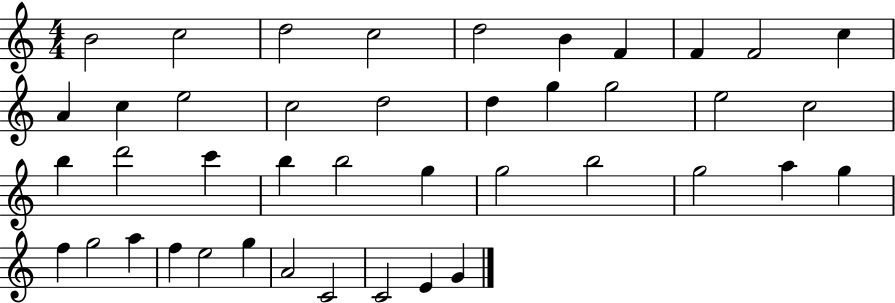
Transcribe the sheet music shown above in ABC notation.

X:1
T:
M:4/4
L:1/8
K:C
B4 c4 | d4 c4 | d4 B2 F2 | F2 F4 c2 |
A2 c2 e4 | c4 d4 | d2 g2 g4 | e4 c4 |
b2 d'4 c'2 | b2 b4 g2 | g4 b4 | g4 a2 g2 |
f2 g4 a2 | f2 e4 g2 | A4 C4 | C4 E2 G2 |]